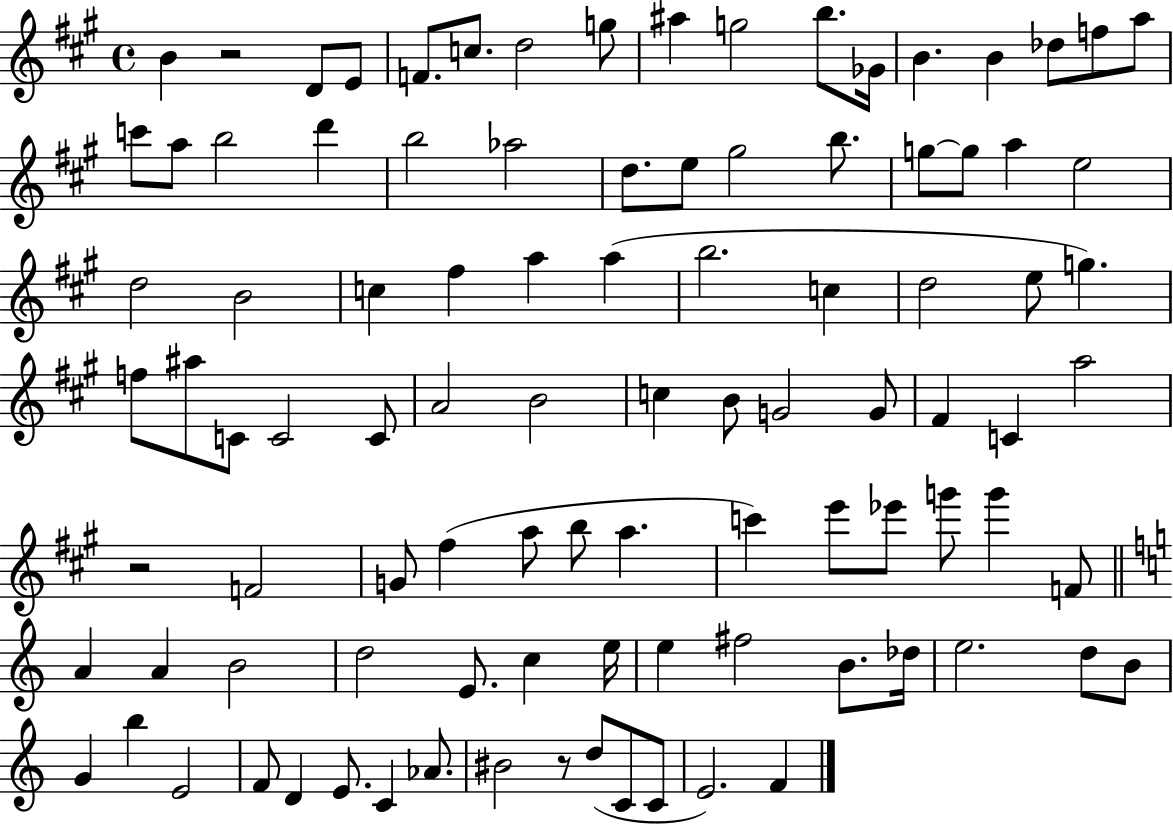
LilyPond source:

{
  \clef treble
  \time 4/4
  \defaultTimeSignature
  \key a \major
  b'4 r2 d'8 e'8 | f'8. c''8. d''2 g''8 | ais''4 g''2 b''8. ges'16 | b'4. b'4 des''8 f''8 a''8 | \break c'''8 a''8 b''2 d'''4 | b''2 aes''2 | d''8. e''8 gis''2 b''8. | g''8~ g''8 a''4 e''2 | \break d''2 b'2 | c''4 fis''4 a''4 a''4( | b''2. c''4 | d''2 e''8 g''4.) | \break f''8 ais''8 c'8 c'2 c'8 | a'2 b'2 | c''4 b'8 g'2 g'8 | fis'4 c'4 a''2 | \break r2 f'2 | g'8 fis''4( a''8 b''8 a''4. | c'''4) e'''8 ees'''8 g'''8 g'''4 f'8 | \bar "||" \break \key c \major a'4 a'4 b'2 | d''2 e'8. c''4 e''16 | e''4 fis''2 b'8. des''16 | e''2. d''8 b'8 | \break g'4 b''4 e'2 | f'8 d'4 e'8. c'4 aes'8. | bis'2 r8 d''8( c'8 c'8 | e'2.) f'4 | \break \bar "|."
}